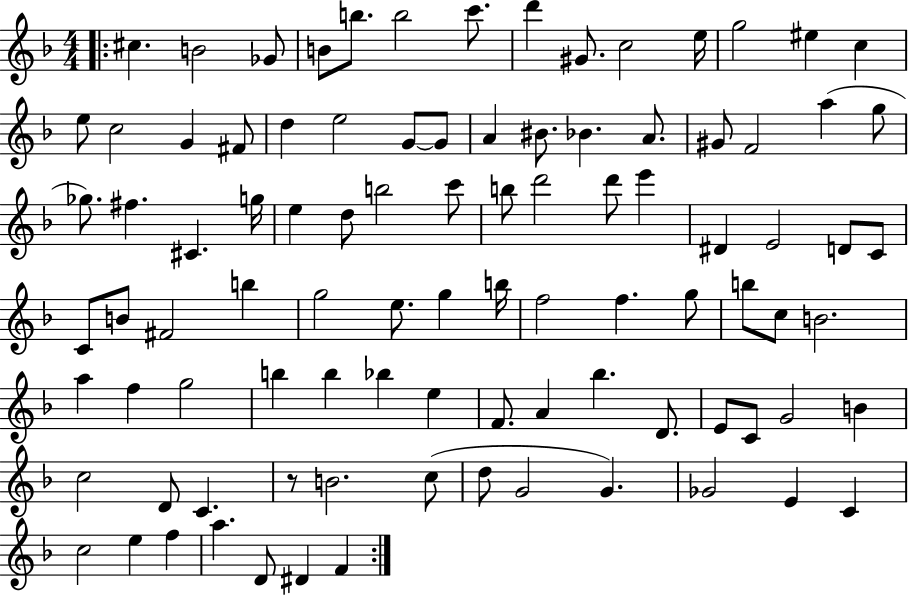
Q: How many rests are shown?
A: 1